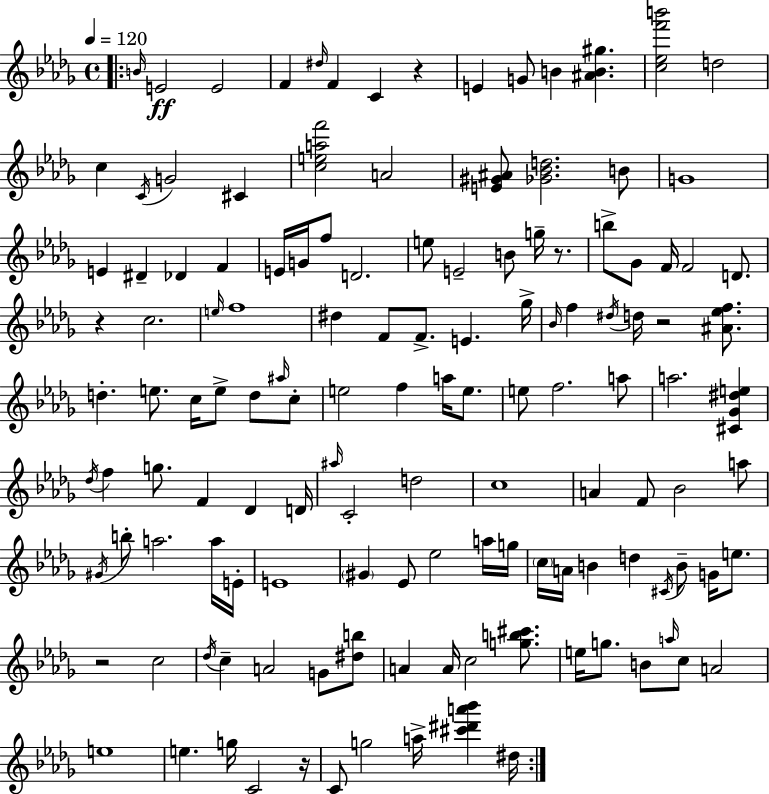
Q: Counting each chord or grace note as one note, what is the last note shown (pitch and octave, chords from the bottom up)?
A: D#5